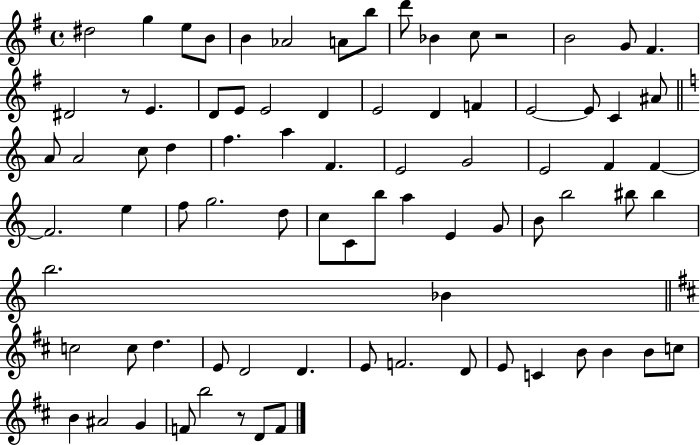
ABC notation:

X:1
T:
M:C
L:1/8
K:G
^d4 g2 e B | B2 _A4 =A b | d' _B2 c z4 | B4 G F3 |
^D4 z E3 | D E E4 D2 | E4 D2 =F2 | E4- E C2 ^A ||
K:Am
A A4 c d2 | f3 a2 F3 | E4 G4 | E4 F2 F2- |
F6 e2 | f g6 d | c C b a2 E2 G | B b4 ^b ^b2 |
b6 _B2 ||
K:D
=c4 =c d3 | E D4 D3 | E =F6 D | E =C2 B B2 B =c |
B2 ^A4 G2 | =F b4 z D =F |]